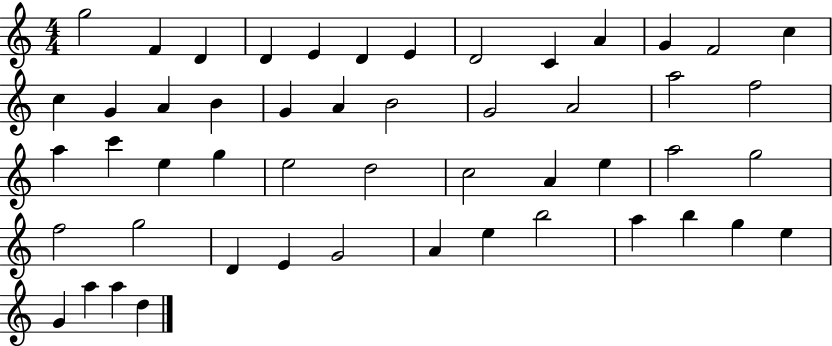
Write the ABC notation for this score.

X:1
T:
M:4/4
L:1/8
K:C
g4 F2 D2 | D2 E2 D2 E2 | D4 C2 A2 | G2 F4 c2 |
c2 G2 A2 B2 | G2 A2 B4 | G4 A4 | a4 f4 |
a2 c'2 e2 g2 | e4 d4 | c4 A2 e2 | a4 g4 |
f4 g4 | D2 E2 G4 | A2 e2 b4 | a2 b2 g2 e2 |
G2 a2 a2 d2 |]